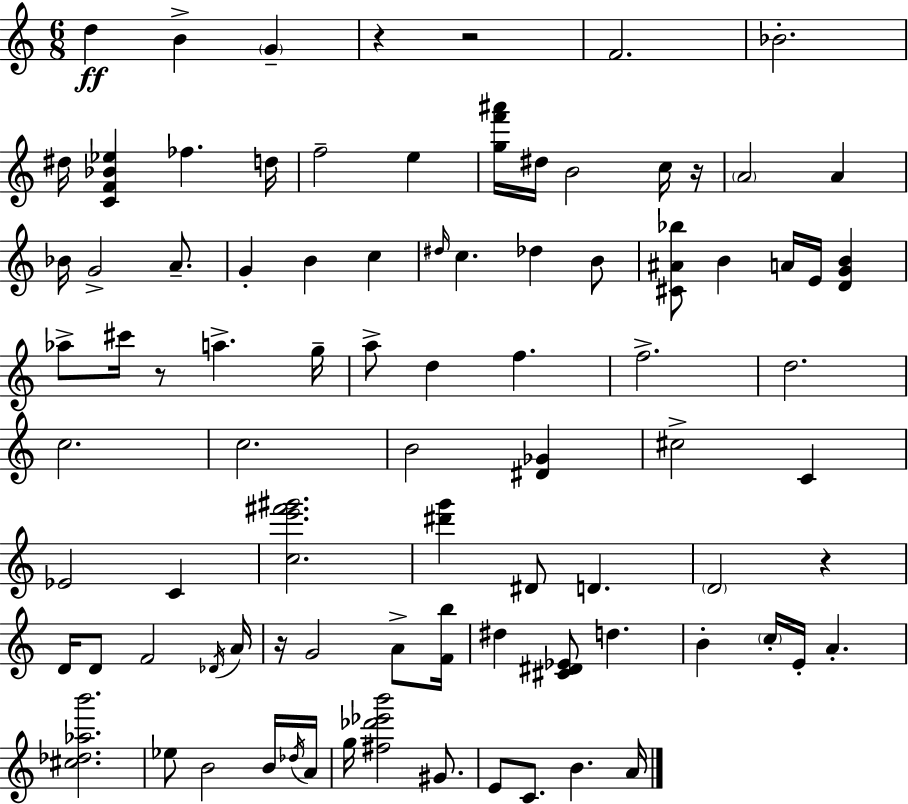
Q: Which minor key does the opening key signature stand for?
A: A minor